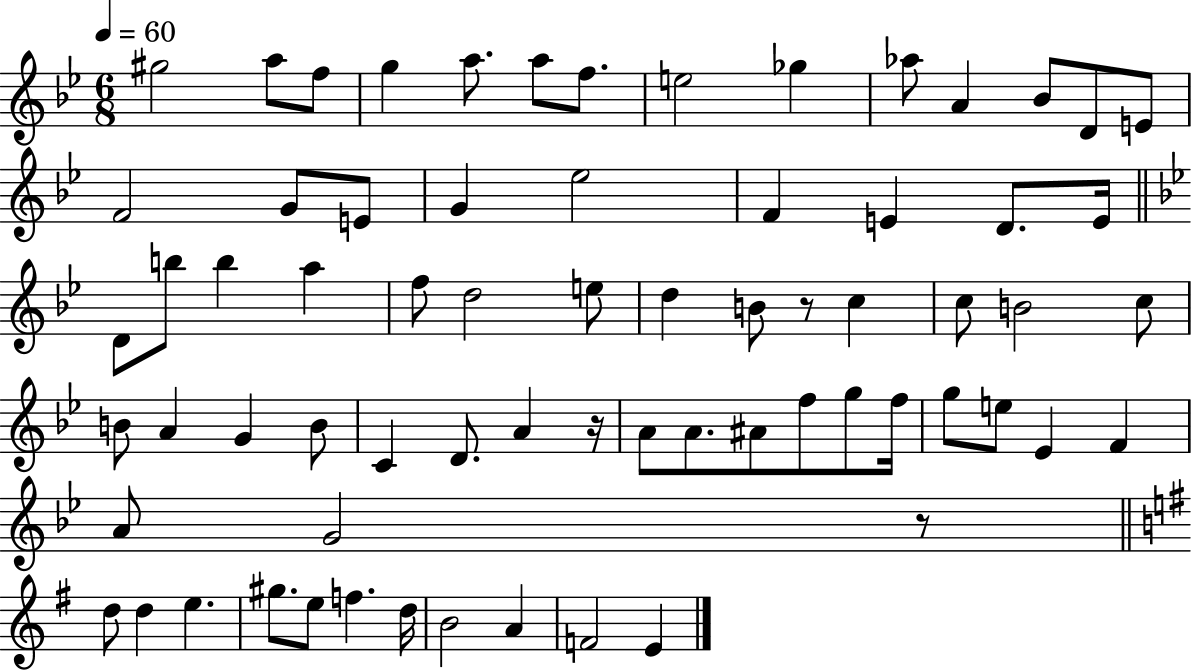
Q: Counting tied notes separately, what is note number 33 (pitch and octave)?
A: C5